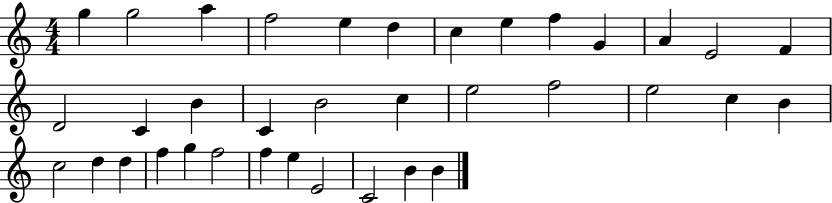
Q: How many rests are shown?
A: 0